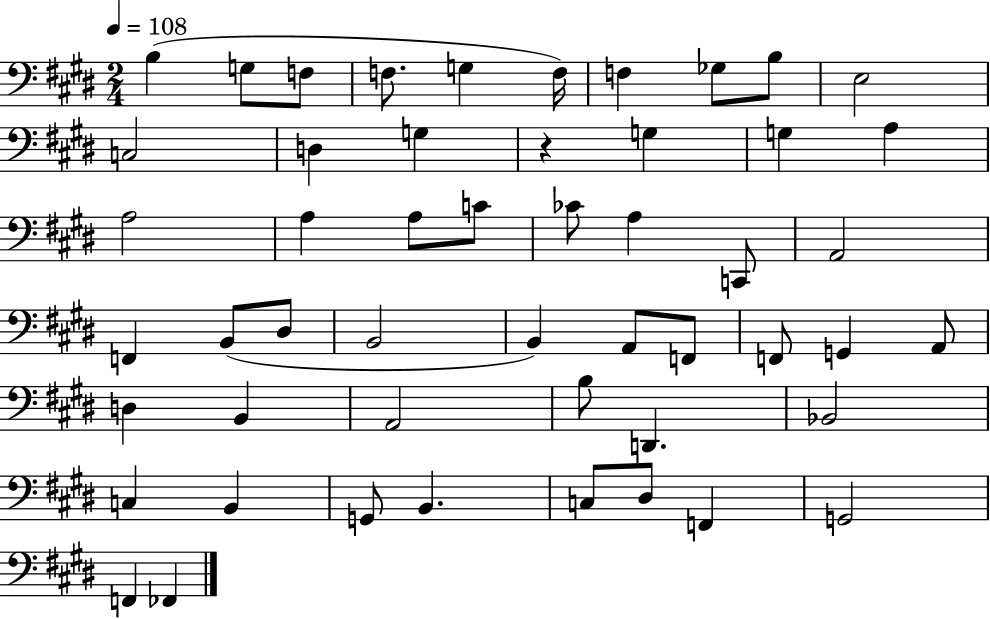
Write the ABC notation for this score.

X:1
T:
M:2/4
L:1/8
Q:1/4=108
K:E clef=bass
(B,2 =G, =F, | =F,3/2 =G,2 =F,/2) | =F,2 _G, B, | E,4 |
=C,4 | =D,2 =G,2 | z2 =G,2 | =G,2 A,2 |
A,4 | A,2 A, =C | _C A,2 =C,, | A,,4 |
=F,,2 (B,, D, | B,,4 | B,,2) A,, =F,, | =F,, =G,,2 A,, |
=D,2 B,,2 | A,,4 | B, =D,,3 | _B,,4 |
=C,2 B,,2 | =G,, B,,3 | =C, D, =F,,2 | =G,,4 |
=F,,2 _F,,2 |]